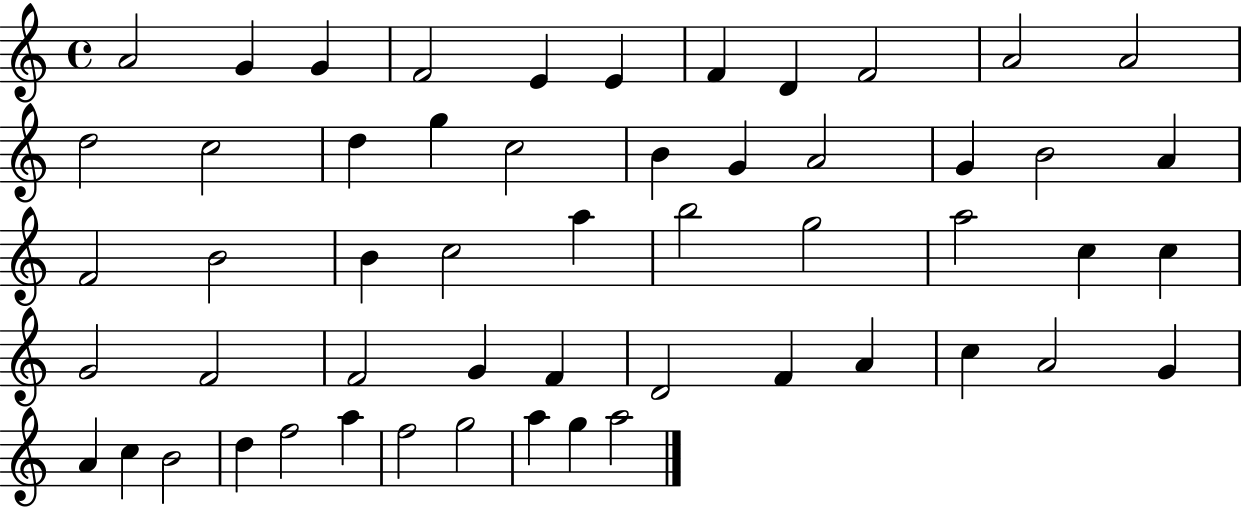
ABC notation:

X:1
T:
M:C
L:1/8
K:C
A4 G2 G2 | F4 E2 E2 | F2 D2 F4 | A4 A4 |
d4 c4 | d2 g2 c4 | B2 G2 A4 | G2 B4 A2 |
F4 B4 | B2 c4 a2 | b4 g4 | a4 c2 c2 |
G4 F4 | F4 G2 F2 | D4 F2 A2 | c2 A4 G2 |
A2 c2 B4 | d2 f4 a2 | f4 g4 | a2 g2 a4 |]